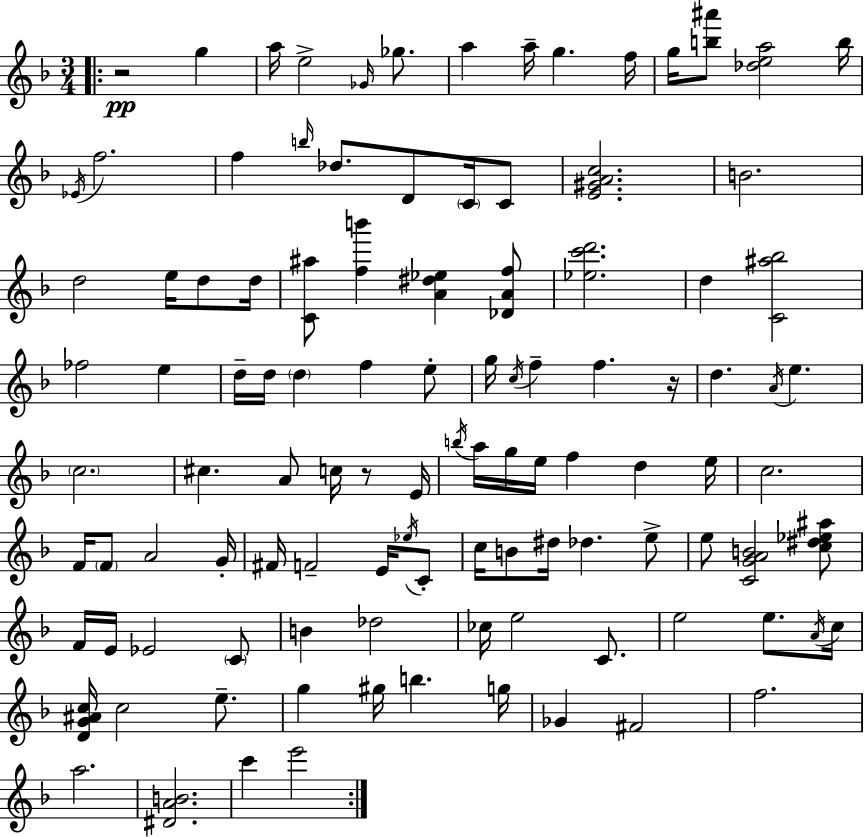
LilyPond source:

{
  \clef treble
  \numericTimeSignature
  \time 3/4
  \key f \major
  \repeat volta 2 { \bar ".|:" r2\pp g''4 | a''16 e''2-> \grace { ges'16 } ges''8. | a''4 a''16-- g''4. f''16 | g''16 <b'' ais'''>8 <des'' e'' a''>2 b''16 | \break \acciaccatura { ees'16 } f''2. | f''4 \grace { b''16 } des''8. d'8 \parenthesize c'16 c'8 | <e' gis' a' c''>2. | b'2. | \break d''2 e''16 d''8 d''16 | <c' ais''>8 <f'' b'''>4 <a' dis'' ees''>4 <des' a' f''>8 | <ees'' c''' d'''>2. | d''4 <c' ais'' bes''>2 | \break fes''2 e''4 | d''16-- d''16 \parenthesize d''4 f''4 e''8-. | g''16 \acciaccatura { c''16 } f''4-- f''4. r16 | d''4. \acciaccatura { a'16 } e''4. | \break \parenthesize c''2. | cis''4. a'8 c''16 r8 e'16 | \acciaccatura { b''16 } a''16 g''16 e''16 f''4 d''4 e''16 | c''2. | \break f'16 \parenthesize f'8 a'2 g'16-. | fis'16 f'2-- e'16 \acciaccatura { ees''16 } c'8-. | c''16 b'8 dis''16 des''4. e''8-> | e''8 <c' g' a' b'>2 <c'' dis'' ees'' ais''>8 | \break f'16 e'16 ees'2 \parenthesize c'8 | b'4 des''2 | ces''16 e''2 c'8. | e''2 e''8. \acciaccatura { a'16 } c''16 | \break <d' g' ais' c''>16 c''2 e''8.-- | g''4 gis''16 b''4. g''16 | ges'4 fis'2 | f''2. | \break a''2. | <dis' a' b'>2. | c'''4 e'''2 | }
}